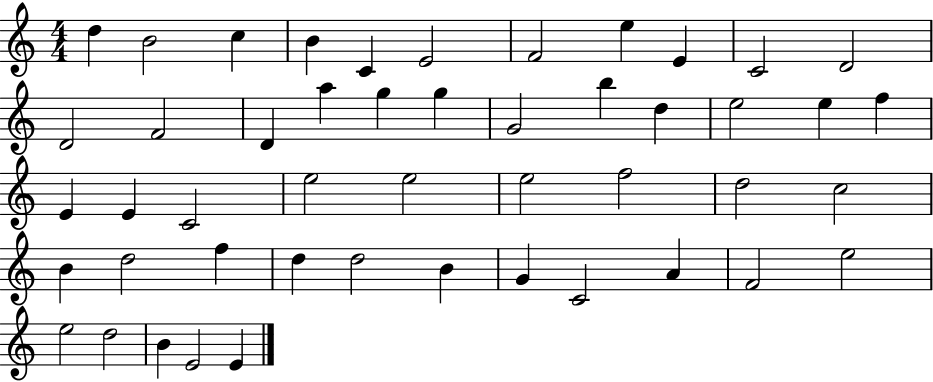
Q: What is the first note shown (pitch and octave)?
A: D5